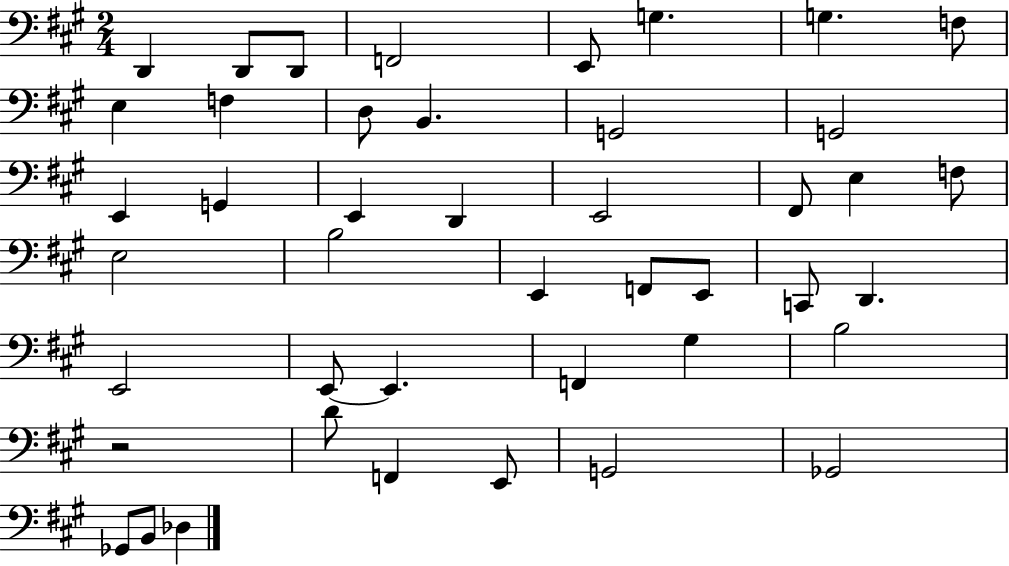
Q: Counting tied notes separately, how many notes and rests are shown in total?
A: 44